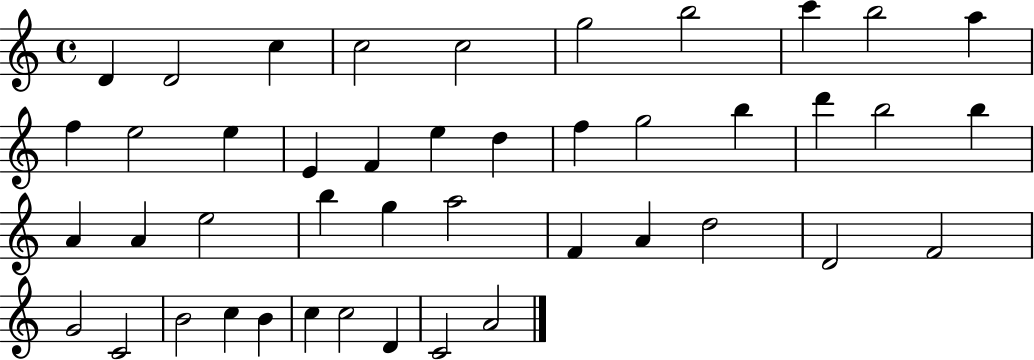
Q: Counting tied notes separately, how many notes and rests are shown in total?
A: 44